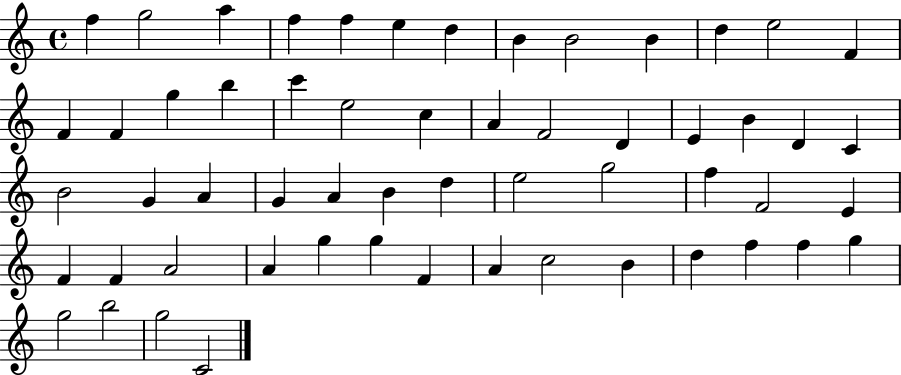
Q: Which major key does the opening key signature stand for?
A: C major